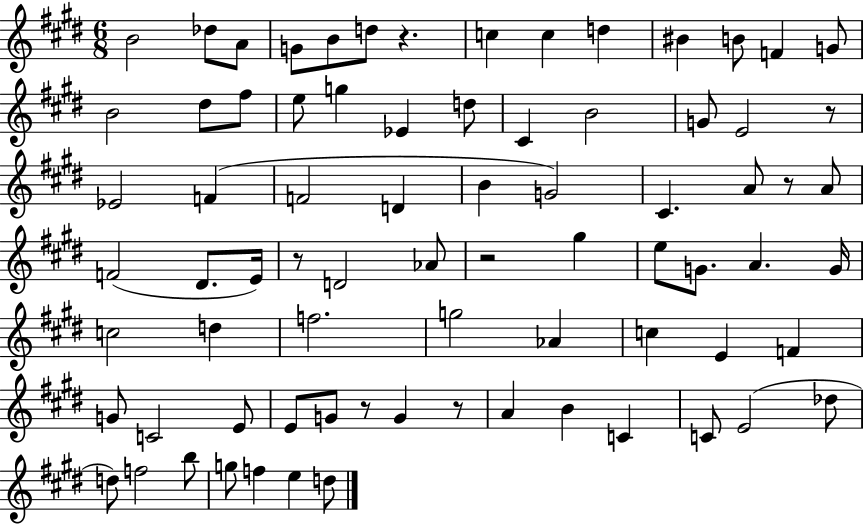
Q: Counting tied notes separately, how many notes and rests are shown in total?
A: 77